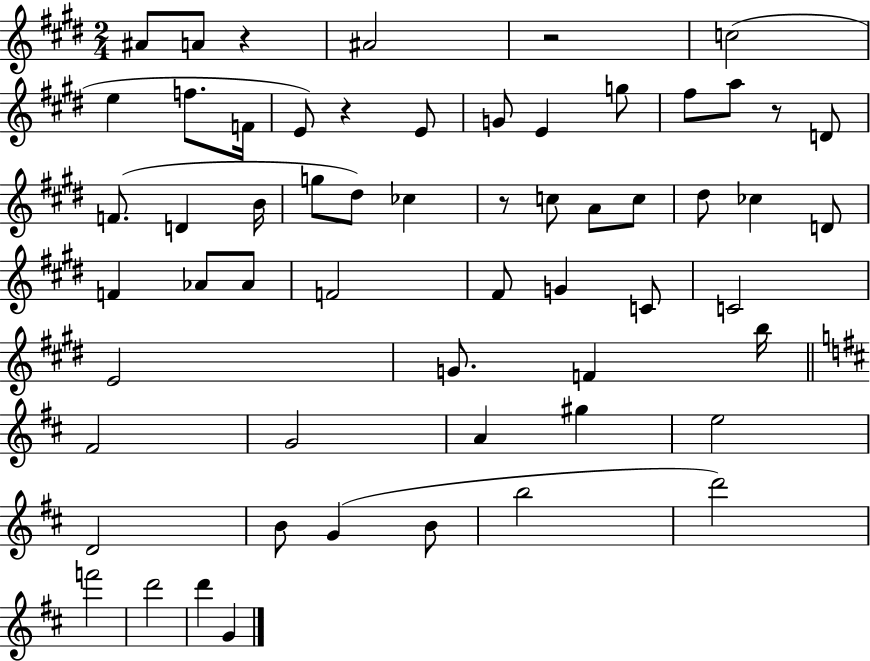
A#4/e A4/e R/q A#4/h R/h C5/h E5/q F5/e. F4/s E4/e R/q E4/e G4/e E4/q G5/e F#5/e A5/e R/e D4/e F4/e. D4/q B4/s G5/e D#5/e Cb5/q R/e C5/e A4/e C5/e D#5/e Cb5/q D4/e F4/q Ab4/e Ab4/e F4/h F#4/e G4/q C4/e C4/h E4/h G4/e. F4/q B5/s F#4/h G4/h A4/q G#5/q E5/h D4/h B4/e G4/q B4/e B5/h D6/h F6/h D6/h D6/q G4/q